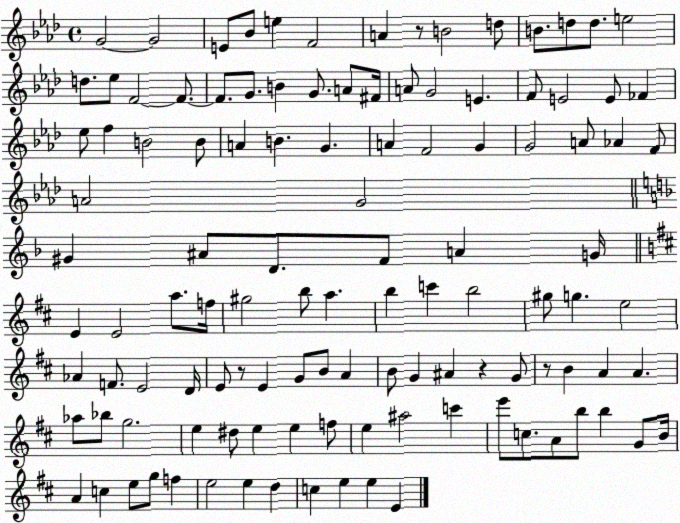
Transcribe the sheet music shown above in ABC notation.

X:1
T:
M:C
L:1/8
K:Ab
G4- G4 | =E B =e2 F4 | =A2 z =B4 =d | =B3/2 =d =d3/2 =e4 |
=d3/2 e F4- F3/2- | F3/2 G3/2 =B2 G3/2 =A ^F/2 | =A G4 =E3 | F =E4 =E _F2 |
e f2 =B4 =B | =A2 =B3 G3 | =A2 F4 G2 | G4 =A _A2 F |
=A4 G4 ||
K:F
^G2 ^A D3/2 F =A2 =G/2 ||
K:D
E2 E4 a3/2 =f/2 | ^g4 b a3 | b2 =c'2 b4 | ^g =g3 e4 |
_A2 =F3/2 E4 D/2 | E z E2 G B A2 | B G2 ^A2 z2 G | z B2 A2 A3 |
_a _b g6 | e2 ^d e2 e2 =f | e2 ^a4 =c'2 | e' =c3/2 A b b2 G B/2 |
A2 =c2 e g =f2 | e4 e2 d2 | =c2 e2 e2 E2 |]